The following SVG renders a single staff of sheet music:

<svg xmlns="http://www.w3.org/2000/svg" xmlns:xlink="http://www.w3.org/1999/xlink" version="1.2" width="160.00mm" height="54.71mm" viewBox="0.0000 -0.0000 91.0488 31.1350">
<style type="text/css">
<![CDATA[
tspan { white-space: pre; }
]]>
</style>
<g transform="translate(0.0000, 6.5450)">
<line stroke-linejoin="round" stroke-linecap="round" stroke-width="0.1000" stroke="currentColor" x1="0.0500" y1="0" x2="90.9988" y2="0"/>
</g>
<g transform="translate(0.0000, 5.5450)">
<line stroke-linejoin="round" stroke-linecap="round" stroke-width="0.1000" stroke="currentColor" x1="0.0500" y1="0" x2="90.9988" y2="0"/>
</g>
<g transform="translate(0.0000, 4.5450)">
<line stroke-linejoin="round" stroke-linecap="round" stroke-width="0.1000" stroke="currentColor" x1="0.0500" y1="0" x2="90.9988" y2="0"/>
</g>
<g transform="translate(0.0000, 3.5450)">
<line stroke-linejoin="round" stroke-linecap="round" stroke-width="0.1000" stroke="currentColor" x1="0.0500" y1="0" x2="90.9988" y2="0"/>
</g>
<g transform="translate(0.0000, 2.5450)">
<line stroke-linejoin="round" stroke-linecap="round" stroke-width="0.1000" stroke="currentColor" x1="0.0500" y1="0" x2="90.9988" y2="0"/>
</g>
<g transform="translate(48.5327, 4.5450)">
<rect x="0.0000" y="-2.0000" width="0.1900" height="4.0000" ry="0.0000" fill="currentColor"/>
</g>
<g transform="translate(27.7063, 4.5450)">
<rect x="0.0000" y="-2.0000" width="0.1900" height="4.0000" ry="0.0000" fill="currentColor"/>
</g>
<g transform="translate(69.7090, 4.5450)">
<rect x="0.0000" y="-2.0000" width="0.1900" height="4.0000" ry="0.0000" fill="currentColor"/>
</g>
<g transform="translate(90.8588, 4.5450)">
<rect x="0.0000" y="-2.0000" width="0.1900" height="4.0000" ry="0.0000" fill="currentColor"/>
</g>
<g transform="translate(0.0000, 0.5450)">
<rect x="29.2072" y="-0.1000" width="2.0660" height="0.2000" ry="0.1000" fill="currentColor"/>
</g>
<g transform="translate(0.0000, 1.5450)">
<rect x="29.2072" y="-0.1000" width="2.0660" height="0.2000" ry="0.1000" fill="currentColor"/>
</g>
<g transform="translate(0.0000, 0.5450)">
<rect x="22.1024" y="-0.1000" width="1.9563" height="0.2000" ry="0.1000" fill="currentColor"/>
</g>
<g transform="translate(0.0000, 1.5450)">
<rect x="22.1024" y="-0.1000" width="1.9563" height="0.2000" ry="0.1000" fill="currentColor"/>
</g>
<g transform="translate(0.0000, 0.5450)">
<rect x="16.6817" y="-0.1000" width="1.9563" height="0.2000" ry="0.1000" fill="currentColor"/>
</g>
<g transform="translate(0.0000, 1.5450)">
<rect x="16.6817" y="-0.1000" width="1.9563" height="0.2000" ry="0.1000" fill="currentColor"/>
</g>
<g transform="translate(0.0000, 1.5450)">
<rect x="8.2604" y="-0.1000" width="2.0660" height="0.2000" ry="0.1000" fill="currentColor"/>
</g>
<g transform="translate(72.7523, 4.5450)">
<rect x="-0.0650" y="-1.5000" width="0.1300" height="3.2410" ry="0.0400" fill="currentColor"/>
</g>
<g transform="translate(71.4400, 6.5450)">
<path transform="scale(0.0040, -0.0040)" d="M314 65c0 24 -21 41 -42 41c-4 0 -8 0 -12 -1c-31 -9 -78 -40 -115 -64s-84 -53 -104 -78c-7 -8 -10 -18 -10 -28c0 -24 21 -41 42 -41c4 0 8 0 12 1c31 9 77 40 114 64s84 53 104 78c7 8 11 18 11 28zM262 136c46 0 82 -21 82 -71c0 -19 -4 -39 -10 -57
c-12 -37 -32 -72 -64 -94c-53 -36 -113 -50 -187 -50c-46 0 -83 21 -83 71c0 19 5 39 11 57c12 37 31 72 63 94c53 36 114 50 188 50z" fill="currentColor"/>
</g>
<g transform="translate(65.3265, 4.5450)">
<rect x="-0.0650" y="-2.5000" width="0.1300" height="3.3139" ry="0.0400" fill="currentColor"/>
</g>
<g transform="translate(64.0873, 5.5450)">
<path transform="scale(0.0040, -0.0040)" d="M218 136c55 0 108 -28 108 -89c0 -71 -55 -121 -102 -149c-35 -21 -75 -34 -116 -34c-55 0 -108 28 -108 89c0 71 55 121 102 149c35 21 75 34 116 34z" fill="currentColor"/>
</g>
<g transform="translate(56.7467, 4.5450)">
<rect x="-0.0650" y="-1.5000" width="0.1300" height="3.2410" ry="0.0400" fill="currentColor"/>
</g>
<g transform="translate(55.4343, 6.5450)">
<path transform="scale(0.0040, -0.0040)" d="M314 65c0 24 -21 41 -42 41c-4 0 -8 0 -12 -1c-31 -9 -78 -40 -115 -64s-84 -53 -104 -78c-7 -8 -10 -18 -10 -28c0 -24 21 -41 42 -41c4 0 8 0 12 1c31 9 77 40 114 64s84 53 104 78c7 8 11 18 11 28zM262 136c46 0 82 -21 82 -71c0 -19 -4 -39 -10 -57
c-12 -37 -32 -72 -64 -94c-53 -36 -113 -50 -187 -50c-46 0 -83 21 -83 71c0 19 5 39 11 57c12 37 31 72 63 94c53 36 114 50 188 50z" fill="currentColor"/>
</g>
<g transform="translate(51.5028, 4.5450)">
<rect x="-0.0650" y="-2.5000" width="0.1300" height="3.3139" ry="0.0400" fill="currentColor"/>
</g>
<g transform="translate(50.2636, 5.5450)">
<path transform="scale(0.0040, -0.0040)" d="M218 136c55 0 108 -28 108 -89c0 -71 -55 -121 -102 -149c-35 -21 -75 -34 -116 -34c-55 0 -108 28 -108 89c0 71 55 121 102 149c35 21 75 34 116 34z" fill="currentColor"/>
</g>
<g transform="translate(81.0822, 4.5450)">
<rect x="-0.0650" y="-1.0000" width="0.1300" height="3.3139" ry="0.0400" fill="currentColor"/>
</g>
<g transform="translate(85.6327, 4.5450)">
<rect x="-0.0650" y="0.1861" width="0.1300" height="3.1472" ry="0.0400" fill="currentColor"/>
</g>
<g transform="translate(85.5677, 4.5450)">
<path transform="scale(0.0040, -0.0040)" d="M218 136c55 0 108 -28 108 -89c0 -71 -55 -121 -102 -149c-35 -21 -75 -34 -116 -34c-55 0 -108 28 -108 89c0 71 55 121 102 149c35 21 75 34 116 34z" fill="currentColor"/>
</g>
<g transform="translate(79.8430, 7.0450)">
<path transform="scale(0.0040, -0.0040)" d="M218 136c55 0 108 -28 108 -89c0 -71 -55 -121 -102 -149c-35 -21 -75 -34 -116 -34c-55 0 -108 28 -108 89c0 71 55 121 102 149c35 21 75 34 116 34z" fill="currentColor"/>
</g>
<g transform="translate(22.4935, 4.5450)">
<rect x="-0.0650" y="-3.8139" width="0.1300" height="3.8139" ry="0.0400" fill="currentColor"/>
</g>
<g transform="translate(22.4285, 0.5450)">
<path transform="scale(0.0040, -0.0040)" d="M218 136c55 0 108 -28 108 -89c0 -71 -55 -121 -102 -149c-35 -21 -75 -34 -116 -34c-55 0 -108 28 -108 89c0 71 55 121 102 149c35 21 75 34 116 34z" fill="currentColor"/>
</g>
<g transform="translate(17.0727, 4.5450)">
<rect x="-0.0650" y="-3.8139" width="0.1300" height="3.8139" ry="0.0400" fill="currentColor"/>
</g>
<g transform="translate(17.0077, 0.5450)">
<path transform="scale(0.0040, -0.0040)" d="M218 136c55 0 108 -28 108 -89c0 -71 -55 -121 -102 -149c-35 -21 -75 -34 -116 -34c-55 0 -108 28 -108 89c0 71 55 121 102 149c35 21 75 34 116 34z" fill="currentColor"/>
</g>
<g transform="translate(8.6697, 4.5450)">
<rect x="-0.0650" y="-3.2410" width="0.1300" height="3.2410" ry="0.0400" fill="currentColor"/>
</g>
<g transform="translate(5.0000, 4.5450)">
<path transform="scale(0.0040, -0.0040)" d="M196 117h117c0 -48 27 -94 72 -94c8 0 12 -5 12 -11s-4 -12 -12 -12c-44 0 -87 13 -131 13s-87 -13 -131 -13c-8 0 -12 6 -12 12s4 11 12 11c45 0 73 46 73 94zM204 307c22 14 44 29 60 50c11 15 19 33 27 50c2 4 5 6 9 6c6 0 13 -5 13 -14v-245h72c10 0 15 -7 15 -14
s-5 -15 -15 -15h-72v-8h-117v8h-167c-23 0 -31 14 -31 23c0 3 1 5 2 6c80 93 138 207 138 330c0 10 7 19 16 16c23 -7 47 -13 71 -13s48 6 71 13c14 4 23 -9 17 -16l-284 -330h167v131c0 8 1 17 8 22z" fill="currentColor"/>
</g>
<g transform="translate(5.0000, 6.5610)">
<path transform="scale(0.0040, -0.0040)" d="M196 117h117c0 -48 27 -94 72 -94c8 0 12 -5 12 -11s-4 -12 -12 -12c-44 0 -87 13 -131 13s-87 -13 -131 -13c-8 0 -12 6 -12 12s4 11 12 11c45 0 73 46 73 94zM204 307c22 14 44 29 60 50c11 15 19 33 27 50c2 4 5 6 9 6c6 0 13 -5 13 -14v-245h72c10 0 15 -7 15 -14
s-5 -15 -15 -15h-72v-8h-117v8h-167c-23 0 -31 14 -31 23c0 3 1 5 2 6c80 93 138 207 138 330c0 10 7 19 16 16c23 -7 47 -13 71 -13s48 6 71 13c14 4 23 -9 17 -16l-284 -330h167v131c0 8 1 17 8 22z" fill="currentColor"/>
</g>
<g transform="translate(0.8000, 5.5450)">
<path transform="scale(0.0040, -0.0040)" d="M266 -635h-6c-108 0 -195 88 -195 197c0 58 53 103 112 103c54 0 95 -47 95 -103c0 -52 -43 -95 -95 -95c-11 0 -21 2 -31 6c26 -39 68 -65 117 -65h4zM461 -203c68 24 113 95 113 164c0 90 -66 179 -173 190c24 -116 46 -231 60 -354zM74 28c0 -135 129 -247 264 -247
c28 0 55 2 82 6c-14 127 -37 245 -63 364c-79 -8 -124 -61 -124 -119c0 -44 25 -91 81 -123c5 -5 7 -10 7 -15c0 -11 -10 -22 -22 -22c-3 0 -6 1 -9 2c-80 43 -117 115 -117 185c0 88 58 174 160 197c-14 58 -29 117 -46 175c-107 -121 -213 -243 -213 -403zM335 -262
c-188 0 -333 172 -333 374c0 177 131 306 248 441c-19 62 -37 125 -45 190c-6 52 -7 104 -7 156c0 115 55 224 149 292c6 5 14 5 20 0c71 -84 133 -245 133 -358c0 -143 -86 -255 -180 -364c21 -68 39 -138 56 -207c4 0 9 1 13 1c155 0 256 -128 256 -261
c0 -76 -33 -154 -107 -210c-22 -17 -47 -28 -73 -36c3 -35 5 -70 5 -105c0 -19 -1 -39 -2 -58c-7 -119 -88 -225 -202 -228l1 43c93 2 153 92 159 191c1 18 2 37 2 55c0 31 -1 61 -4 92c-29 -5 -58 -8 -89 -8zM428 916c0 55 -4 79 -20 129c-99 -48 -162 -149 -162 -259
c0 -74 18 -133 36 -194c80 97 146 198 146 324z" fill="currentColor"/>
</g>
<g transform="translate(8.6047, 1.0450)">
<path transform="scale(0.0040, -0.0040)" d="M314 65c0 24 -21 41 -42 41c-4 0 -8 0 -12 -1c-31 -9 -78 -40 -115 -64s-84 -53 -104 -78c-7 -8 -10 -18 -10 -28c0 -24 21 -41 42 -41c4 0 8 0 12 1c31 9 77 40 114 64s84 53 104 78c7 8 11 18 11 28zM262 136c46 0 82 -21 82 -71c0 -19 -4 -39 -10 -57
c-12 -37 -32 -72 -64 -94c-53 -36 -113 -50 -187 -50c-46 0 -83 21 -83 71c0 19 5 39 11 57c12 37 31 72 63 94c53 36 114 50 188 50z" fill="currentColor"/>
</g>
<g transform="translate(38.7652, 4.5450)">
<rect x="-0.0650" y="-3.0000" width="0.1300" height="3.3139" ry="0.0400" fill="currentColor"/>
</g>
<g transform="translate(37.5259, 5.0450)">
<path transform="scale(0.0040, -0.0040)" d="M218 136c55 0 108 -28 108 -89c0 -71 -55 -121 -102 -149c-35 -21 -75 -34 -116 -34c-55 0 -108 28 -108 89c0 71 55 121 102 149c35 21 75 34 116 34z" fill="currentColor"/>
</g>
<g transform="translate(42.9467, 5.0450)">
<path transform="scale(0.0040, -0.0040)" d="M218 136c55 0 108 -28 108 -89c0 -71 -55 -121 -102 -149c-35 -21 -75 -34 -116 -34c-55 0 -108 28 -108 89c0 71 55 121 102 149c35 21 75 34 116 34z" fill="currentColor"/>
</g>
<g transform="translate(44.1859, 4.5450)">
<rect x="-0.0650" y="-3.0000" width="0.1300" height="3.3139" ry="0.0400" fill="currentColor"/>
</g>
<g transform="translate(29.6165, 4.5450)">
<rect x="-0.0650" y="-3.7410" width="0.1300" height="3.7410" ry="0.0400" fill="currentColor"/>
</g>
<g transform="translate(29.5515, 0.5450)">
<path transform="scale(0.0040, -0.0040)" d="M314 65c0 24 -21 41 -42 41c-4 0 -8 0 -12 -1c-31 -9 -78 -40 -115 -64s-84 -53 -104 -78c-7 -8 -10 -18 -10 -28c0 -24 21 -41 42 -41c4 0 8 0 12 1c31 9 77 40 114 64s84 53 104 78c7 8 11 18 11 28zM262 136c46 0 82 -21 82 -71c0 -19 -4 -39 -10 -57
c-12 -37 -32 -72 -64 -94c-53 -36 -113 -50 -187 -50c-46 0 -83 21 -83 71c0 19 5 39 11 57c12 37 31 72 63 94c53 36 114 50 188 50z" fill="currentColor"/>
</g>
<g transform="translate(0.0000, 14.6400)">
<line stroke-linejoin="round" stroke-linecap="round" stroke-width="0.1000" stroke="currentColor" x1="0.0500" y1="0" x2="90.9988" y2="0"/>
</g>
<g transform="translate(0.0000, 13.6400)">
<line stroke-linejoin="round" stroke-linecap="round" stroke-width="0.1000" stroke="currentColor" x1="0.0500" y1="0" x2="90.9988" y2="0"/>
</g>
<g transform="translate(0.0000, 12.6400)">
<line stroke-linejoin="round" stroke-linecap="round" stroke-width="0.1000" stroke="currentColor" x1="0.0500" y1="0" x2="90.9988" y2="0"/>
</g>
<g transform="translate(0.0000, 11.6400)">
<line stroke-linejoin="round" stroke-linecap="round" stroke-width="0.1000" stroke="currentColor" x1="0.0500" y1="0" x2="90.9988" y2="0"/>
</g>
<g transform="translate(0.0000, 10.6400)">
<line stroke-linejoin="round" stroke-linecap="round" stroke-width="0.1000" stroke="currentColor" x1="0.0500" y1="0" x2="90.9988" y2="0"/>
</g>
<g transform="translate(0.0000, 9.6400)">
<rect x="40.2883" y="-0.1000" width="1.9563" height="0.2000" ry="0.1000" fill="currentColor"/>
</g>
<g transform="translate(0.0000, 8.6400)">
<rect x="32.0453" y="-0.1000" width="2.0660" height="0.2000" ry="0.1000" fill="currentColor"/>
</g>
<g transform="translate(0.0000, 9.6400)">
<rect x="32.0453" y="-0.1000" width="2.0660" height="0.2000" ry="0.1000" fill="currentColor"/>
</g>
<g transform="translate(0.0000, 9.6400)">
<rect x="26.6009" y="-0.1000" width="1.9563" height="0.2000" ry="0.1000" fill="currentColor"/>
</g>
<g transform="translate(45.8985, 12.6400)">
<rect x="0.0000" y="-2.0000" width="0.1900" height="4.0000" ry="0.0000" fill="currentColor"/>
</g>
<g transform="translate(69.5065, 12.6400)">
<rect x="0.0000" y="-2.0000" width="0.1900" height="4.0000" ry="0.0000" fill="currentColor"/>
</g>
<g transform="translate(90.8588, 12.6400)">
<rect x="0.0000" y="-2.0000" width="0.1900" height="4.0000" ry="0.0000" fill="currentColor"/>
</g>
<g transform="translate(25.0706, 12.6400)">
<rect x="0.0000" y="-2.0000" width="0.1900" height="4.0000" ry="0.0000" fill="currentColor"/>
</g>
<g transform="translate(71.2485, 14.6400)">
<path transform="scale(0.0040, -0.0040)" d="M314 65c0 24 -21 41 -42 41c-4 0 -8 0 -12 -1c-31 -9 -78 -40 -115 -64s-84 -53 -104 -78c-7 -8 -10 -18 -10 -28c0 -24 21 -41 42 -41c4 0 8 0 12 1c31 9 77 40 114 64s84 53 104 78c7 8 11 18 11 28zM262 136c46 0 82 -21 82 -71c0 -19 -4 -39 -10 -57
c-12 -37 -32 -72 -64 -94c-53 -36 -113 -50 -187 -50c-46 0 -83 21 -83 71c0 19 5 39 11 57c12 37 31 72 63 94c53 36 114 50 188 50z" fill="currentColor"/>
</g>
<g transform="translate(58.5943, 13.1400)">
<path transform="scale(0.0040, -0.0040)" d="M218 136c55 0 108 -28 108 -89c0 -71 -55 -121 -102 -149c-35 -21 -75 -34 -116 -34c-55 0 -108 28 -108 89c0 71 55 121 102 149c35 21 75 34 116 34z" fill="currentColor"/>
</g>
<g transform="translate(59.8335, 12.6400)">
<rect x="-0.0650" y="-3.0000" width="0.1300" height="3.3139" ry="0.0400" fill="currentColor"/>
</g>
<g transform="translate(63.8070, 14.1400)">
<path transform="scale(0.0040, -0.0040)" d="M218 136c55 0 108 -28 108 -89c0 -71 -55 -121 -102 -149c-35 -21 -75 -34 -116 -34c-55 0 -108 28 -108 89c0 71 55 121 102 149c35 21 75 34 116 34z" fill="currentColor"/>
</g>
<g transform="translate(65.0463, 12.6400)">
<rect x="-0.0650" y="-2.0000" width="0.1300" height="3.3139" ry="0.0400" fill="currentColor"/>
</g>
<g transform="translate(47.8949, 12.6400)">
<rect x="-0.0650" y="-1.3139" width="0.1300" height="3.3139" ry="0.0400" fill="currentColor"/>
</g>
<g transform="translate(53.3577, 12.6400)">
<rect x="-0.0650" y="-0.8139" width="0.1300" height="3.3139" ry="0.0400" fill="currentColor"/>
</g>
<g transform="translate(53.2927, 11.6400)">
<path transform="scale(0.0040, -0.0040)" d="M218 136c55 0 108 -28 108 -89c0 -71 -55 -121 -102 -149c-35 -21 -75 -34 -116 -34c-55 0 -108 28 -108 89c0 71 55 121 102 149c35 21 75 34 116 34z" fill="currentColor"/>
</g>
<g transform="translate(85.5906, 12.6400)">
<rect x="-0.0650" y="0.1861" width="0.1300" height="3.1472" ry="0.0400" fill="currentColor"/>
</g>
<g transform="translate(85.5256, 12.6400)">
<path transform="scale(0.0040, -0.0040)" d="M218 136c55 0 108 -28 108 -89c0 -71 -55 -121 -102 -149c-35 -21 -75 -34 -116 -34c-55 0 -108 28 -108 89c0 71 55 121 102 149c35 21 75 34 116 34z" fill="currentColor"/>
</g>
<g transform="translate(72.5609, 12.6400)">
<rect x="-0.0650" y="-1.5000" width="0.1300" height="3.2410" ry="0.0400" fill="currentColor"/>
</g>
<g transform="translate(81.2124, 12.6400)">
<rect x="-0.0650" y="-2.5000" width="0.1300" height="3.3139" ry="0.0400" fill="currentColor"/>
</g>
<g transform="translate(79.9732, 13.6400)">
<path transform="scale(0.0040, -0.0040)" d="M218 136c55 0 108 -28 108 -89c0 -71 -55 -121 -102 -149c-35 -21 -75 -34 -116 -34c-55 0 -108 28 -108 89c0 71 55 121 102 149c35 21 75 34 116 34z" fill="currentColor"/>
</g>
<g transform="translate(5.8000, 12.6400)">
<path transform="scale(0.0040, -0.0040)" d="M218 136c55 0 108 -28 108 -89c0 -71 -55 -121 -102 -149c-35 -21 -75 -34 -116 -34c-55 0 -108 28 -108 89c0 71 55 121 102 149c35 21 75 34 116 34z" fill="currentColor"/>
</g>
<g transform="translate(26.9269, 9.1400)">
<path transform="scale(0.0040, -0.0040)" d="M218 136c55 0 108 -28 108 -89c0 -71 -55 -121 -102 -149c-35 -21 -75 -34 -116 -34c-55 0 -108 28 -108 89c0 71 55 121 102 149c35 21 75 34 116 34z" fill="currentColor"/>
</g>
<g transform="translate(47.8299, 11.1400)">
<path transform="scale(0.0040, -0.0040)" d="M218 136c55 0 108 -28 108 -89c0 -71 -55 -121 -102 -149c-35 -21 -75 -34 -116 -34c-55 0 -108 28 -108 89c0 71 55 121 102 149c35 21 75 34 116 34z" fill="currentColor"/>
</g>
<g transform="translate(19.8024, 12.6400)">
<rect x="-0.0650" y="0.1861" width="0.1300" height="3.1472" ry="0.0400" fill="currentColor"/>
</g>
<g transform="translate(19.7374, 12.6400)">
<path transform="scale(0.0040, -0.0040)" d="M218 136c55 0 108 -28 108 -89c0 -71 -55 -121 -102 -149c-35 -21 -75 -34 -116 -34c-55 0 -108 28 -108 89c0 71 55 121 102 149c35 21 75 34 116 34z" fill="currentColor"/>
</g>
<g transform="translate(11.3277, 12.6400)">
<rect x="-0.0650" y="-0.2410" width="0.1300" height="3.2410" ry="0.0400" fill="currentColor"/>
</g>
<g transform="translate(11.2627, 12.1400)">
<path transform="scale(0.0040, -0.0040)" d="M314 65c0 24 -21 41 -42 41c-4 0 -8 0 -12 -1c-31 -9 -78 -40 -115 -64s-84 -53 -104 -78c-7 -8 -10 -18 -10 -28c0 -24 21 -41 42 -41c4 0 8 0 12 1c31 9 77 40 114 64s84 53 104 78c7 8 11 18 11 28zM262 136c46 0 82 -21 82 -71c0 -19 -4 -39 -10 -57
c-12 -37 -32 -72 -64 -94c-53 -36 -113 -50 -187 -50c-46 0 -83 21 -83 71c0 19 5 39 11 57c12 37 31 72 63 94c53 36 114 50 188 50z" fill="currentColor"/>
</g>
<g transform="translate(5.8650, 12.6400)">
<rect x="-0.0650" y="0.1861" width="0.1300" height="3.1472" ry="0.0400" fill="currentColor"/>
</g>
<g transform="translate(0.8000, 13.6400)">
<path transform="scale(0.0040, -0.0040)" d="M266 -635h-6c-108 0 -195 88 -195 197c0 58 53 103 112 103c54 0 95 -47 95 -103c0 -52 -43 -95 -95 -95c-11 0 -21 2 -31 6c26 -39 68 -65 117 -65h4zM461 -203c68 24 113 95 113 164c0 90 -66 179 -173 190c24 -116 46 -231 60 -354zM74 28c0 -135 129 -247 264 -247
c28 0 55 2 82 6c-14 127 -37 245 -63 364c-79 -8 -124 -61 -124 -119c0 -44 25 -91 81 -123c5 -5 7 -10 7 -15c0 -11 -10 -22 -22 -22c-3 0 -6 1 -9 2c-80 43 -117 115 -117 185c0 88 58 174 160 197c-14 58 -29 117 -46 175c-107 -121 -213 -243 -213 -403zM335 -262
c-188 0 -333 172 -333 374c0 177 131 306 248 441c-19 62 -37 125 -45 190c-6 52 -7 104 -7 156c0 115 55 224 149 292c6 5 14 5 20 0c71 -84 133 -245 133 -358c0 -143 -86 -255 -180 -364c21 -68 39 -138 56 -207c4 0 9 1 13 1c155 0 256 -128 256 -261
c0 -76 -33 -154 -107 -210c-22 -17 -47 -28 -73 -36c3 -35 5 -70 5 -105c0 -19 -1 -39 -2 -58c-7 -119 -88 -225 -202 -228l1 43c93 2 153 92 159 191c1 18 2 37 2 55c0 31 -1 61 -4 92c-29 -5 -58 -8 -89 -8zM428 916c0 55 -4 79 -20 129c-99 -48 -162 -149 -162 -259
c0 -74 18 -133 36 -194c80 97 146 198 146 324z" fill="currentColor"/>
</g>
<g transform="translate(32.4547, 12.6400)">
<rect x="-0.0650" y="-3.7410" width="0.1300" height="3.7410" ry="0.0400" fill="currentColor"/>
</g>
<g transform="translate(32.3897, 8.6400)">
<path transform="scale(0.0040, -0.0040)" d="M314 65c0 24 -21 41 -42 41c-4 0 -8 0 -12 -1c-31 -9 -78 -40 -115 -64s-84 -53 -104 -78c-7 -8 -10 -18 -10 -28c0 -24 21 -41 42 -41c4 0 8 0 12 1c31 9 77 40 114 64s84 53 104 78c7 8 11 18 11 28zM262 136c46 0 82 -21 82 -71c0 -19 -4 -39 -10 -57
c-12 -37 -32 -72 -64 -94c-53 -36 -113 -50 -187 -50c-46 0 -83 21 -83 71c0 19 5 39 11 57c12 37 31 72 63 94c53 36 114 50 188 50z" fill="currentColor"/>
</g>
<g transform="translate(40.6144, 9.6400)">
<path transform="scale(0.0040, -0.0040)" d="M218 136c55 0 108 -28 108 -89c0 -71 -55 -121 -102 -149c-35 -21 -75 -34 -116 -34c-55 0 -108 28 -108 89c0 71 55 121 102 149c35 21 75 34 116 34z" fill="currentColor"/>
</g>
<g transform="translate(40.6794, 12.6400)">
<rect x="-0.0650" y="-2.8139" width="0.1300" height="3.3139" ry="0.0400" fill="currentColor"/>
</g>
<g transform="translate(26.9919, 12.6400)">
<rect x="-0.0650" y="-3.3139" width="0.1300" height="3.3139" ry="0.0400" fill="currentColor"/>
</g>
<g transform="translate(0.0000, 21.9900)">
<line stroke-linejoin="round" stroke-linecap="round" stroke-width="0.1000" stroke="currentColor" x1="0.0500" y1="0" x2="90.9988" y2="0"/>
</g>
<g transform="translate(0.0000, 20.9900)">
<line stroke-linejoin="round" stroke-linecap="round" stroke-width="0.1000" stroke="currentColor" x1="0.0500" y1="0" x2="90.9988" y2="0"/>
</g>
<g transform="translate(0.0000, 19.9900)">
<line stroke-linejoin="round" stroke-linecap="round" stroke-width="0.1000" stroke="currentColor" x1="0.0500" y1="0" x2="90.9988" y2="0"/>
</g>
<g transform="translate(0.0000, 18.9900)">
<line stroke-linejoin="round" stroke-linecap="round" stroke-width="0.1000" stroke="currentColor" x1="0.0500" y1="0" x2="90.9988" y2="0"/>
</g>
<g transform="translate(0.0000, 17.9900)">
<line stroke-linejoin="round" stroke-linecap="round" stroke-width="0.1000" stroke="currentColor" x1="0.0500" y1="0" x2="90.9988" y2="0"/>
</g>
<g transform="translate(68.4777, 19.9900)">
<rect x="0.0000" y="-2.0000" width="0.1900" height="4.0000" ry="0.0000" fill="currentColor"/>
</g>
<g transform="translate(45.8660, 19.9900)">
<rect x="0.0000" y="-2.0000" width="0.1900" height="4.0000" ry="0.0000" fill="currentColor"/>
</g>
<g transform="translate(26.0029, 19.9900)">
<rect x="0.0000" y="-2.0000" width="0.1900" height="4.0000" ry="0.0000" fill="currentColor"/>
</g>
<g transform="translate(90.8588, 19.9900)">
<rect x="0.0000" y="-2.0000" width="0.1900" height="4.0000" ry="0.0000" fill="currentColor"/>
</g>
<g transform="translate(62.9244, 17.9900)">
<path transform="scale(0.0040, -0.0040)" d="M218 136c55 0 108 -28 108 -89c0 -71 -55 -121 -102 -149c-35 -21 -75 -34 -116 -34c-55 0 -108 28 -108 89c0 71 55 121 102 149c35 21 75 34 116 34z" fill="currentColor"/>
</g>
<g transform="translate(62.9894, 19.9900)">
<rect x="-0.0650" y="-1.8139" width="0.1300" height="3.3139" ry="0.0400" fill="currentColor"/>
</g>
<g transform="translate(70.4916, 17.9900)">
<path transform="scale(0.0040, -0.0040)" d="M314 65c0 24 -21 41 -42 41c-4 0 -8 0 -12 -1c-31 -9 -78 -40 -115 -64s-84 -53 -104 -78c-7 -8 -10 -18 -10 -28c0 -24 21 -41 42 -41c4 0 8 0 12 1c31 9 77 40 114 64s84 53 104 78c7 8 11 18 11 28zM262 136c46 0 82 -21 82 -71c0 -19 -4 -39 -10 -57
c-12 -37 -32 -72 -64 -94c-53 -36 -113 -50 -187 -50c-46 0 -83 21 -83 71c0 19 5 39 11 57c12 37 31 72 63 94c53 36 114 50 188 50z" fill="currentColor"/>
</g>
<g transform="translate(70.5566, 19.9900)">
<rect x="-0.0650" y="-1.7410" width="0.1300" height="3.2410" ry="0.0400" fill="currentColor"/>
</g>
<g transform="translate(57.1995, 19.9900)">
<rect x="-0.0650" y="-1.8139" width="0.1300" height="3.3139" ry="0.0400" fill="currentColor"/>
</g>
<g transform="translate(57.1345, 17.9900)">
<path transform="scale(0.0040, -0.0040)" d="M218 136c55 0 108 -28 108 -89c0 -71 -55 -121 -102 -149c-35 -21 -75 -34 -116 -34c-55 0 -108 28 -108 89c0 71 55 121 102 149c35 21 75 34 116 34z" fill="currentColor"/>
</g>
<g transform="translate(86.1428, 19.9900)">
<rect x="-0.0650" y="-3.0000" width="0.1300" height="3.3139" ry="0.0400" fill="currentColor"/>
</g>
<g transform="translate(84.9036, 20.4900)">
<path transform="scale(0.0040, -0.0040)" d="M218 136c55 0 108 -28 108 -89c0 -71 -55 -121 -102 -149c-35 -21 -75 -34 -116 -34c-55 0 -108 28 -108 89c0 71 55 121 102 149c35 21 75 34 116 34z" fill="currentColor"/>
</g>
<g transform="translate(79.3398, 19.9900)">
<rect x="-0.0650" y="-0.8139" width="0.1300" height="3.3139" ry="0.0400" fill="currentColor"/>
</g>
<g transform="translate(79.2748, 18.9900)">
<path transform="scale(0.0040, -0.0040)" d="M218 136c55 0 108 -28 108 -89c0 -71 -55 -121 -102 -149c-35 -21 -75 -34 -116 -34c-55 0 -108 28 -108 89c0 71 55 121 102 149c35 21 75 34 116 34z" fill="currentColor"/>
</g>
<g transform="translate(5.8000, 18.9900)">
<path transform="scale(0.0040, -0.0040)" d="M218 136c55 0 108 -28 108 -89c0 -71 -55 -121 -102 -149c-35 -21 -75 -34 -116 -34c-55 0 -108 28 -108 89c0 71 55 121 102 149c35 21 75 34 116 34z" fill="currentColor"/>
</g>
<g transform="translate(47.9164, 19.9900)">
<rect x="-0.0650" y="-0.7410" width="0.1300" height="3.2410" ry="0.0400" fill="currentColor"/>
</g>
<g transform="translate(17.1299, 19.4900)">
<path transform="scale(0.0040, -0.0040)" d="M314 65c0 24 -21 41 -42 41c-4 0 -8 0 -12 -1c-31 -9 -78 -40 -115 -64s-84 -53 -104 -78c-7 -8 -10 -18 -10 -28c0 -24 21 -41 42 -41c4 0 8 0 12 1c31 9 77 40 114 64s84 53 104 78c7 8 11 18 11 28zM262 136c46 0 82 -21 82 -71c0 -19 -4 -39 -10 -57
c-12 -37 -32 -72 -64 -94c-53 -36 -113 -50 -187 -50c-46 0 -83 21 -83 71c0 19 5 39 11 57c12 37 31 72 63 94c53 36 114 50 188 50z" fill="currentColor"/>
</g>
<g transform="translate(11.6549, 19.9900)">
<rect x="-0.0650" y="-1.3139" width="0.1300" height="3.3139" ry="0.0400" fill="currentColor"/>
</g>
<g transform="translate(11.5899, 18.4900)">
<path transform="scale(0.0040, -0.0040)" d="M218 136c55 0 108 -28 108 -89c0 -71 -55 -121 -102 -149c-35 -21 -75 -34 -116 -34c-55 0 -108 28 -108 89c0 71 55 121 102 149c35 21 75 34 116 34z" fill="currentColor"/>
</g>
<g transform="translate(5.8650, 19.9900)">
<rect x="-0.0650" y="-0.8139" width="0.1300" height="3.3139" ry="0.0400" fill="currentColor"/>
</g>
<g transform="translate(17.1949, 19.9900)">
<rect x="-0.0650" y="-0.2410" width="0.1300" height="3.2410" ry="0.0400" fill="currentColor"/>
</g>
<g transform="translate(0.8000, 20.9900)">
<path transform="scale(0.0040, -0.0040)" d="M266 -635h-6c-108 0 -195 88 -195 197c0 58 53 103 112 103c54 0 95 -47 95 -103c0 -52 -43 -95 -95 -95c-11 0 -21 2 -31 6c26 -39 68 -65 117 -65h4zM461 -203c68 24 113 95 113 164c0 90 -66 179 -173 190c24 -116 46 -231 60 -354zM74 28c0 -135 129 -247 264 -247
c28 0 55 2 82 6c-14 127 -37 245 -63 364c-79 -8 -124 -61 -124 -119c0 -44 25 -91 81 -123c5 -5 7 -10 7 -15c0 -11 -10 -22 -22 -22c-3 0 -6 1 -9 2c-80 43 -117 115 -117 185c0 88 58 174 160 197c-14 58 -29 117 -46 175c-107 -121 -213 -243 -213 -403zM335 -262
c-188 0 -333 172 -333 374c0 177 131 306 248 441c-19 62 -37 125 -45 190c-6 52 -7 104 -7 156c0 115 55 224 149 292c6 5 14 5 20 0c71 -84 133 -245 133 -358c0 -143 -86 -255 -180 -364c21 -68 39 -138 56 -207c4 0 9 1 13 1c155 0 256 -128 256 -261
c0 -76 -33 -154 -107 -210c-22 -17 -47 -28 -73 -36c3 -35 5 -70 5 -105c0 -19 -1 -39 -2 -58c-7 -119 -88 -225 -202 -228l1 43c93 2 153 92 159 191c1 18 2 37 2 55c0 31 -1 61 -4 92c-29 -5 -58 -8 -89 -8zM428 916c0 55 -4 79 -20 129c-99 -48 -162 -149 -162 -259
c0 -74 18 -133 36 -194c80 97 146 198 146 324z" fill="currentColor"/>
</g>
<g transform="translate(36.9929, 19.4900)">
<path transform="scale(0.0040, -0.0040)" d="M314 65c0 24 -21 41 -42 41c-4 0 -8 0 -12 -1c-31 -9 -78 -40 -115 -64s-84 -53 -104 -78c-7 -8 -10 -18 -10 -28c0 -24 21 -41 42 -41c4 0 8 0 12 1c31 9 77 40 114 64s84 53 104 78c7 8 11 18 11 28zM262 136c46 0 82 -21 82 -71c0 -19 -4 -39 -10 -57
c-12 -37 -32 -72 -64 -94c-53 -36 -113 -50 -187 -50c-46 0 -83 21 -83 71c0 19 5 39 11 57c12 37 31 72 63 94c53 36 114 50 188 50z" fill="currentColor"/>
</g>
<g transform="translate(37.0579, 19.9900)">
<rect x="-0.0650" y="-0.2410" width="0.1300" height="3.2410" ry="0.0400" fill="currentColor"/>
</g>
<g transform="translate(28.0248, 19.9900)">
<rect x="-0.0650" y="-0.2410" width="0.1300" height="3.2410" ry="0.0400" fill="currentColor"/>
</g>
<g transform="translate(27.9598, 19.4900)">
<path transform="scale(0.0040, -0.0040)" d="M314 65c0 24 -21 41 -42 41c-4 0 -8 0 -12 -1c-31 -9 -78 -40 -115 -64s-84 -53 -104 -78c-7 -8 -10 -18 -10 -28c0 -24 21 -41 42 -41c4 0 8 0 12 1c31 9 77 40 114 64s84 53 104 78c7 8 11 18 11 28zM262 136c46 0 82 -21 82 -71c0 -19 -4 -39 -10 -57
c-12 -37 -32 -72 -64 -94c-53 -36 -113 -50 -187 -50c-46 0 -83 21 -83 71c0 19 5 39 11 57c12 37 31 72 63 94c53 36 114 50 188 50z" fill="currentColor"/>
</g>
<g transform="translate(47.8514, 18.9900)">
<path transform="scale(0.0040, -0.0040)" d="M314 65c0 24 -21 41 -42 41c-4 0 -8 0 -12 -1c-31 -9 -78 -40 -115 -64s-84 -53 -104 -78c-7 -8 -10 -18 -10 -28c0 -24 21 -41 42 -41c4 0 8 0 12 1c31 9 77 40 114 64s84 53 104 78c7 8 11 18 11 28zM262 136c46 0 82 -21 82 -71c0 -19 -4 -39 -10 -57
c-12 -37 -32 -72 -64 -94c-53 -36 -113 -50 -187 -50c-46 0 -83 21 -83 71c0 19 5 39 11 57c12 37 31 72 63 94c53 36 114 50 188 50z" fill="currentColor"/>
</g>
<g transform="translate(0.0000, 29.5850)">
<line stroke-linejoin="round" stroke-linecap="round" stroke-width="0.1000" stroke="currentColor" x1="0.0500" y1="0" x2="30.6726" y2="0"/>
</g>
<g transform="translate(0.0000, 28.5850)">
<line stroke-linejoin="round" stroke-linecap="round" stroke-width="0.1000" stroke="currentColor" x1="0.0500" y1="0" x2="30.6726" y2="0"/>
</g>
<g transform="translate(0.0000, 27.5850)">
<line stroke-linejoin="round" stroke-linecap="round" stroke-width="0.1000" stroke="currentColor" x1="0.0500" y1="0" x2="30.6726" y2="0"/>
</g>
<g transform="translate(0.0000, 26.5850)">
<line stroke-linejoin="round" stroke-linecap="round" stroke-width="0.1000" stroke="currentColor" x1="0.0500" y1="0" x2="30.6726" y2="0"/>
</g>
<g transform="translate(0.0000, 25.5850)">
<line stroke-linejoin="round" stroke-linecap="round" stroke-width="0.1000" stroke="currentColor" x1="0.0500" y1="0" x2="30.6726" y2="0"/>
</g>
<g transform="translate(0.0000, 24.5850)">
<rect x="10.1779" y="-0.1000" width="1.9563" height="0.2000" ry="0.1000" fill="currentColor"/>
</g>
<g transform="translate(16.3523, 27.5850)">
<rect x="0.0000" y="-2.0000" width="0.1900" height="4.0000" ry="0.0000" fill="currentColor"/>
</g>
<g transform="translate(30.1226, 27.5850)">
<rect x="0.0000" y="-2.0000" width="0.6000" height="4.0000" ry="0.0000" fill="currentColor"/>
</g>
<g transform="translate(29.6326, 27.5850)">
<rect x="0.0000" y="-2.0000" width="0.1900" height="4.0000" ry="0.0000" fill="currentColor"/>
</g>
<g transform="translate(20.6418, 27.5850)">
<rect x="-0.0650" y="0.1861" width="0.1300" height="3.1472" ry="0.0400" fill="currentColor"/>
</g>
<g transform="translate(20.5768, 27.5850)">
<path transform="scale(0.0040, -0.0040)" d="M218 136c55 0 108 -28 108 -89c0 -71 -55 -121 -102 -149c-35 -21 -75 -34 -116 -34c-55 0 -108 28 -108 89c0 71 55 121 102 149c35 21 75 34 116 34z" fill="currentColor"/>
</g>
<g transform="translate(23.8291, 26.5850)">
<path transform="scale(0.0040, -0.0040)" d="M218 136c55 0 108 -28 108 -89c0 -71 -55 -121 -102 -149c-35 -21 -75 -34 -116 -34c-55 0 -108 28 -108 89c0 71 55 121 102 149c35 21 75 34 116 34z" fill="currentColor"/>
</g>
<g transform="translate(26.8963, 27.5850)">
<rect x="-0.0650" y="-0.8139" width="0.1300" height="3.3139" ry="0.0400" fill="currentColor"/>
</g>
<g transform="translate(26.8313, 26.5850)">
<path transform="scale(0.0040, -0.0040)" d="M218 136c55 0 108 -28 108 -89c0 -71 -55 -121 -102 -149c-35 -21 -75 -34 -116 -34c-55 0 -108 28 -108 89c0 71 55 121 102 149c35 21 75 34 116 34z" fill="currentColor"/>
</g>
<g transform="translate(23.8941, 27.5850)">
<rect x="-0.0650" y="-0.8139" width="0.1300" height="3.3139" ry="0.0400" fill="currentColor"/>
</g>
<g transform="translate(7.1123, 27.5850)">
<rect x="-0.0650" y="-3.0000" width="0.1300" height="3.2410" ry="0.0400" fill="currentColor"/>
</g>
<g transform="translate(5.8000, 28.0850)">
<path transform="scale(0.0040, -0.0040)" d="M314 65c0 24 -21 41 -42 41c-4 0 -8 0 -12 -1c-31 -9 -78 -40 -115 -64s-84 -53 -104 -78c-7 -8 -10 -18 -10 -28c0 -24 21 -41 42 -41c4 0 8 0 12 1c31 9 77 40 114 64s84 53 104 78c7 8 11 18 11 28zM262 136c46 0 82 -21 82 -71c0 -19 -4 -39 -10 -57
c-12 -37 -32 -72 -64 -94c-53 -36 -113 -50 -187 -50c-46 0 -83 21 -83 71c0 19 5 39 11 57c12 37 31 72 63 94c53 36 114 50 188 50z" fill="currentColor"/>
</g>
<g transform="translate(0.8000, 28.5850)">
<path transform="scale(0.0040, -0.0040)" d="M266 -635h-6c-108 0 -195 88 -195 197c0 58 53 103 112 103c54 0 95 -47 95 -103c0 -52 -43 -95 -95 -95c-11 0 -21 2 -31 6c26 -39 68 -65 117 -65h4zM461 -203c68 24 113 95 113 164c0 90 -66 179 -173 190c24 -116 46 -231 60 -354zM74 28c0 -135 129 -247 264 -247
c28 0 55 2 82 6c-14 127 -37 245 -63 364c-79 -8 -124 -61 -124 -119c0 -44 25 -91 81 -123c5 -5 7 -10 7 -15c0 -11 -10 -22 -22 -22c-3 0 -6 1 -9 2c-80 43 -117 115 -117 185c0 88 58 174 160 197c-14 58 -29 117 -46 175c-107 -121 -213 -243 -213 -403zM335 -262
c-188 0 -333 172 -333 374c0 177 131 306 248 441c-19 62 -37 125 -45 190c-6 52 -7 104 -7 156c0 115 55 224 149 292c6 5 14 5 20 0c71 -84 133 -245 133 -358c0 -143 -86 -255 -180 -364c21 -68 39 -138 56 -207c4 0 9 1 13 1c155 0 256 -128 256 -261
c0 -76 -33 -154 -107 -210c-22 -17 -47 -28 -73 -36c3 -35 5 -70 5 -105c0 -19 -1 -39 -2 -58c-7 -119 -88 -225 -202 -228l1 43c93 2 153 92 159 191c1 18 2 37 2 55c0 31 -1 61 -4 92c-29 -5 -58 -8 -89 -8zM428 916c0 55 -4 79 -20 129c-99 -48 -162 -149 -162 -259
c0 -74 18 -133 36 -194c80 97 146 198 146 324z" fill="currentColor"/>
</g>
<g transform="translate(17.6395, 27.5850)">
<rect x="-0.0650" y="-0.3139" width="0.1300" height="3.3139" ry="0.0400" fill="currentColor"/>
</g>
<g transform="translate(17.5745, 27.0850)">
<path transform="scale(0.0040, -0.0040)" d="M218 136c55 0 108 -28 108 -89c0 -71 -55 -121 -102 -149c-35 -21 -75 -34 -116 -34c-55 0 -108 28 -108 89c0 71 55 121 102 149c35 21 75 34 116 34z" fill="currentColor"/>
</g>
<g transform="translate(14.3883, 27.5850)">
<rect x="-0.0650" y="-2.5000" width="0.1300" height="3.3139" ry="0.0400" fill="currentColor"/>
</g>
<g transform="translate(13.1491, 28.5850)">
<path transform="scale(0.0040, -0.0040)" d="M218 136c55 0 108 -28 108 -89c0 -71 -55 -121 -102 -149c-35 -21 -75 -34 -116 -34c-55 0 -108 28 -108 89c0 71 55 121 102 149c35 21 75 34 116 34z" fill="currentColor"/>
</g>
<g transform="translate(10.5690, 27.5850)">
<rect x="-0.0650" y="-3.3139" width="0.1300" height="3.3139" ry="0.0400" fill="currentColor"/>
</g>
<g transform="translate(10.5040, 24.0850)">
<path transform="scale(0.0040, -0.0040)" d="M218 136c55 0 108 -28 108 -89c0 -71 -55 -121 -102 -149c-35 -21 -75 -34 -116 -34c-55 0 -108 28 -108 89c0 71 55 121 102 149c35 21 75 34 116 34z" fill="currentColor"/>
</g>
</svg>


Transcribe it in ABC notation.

X:1
T:
M:4/4
L:1/8
K:C
b4 c'2 c'2 | c'4 A2 A2 | G2 E4 G2 | E4 D2 B2 |
B2 c4 B2 | b2 c'4 a2 | e2 d2 A2 F2 | E4 G2 B2 |
d2 e2 c4 | c4 c4 | d4 f2 f2 | f4 d2 A2 |
A4 b2 G2 | c2 B2 d2 d2 |]